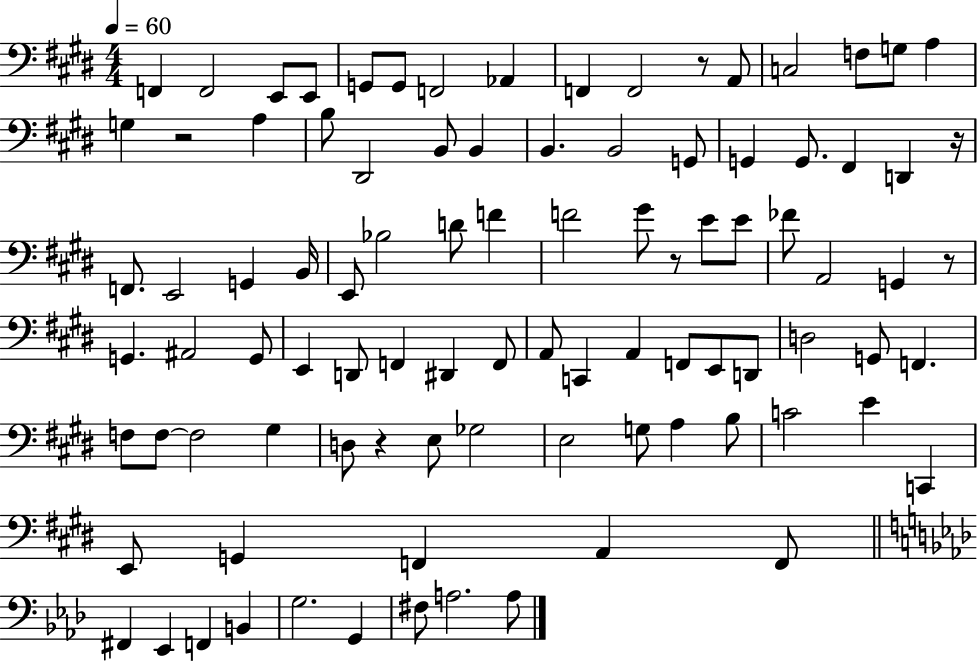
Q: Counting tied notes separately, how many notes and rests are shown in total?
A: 94